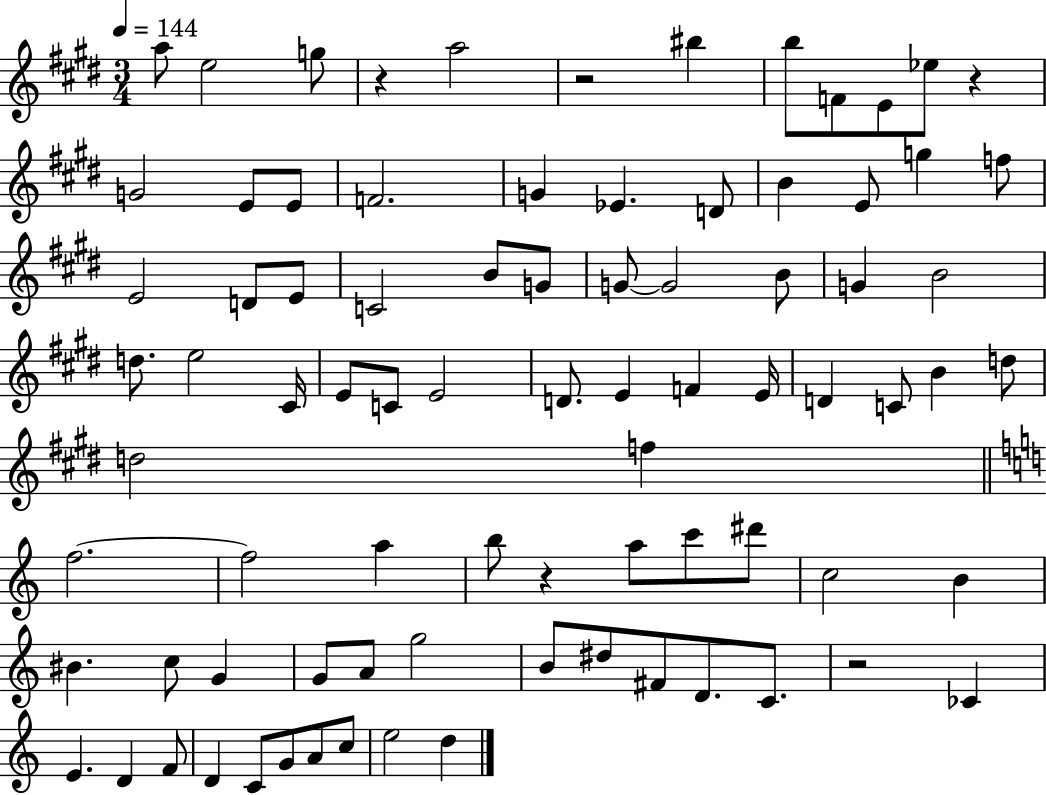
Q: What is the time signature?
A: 3/4